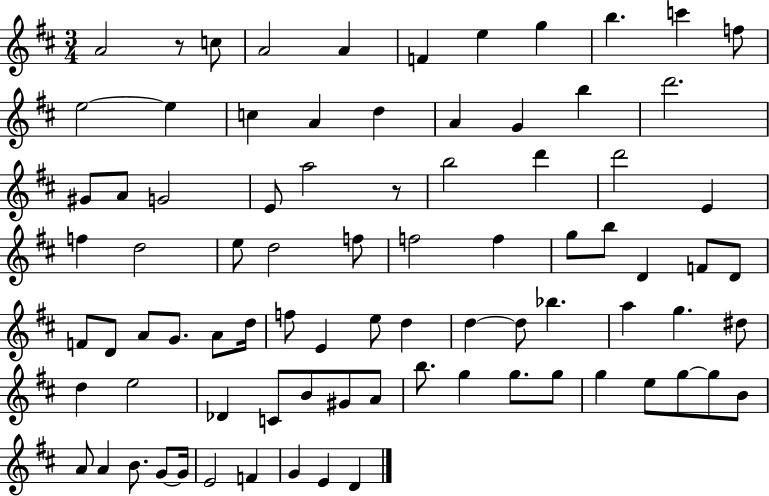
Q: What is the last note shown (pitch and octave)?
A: D4